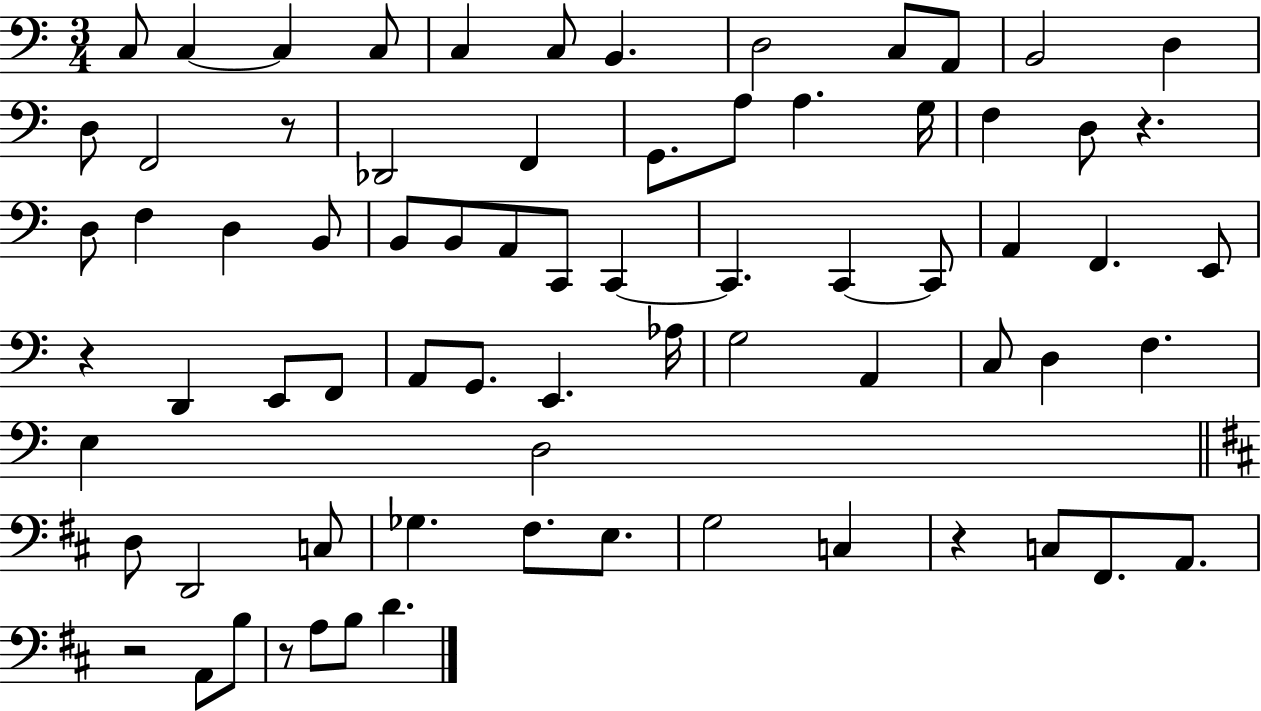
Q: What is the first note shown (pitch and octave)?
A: C3